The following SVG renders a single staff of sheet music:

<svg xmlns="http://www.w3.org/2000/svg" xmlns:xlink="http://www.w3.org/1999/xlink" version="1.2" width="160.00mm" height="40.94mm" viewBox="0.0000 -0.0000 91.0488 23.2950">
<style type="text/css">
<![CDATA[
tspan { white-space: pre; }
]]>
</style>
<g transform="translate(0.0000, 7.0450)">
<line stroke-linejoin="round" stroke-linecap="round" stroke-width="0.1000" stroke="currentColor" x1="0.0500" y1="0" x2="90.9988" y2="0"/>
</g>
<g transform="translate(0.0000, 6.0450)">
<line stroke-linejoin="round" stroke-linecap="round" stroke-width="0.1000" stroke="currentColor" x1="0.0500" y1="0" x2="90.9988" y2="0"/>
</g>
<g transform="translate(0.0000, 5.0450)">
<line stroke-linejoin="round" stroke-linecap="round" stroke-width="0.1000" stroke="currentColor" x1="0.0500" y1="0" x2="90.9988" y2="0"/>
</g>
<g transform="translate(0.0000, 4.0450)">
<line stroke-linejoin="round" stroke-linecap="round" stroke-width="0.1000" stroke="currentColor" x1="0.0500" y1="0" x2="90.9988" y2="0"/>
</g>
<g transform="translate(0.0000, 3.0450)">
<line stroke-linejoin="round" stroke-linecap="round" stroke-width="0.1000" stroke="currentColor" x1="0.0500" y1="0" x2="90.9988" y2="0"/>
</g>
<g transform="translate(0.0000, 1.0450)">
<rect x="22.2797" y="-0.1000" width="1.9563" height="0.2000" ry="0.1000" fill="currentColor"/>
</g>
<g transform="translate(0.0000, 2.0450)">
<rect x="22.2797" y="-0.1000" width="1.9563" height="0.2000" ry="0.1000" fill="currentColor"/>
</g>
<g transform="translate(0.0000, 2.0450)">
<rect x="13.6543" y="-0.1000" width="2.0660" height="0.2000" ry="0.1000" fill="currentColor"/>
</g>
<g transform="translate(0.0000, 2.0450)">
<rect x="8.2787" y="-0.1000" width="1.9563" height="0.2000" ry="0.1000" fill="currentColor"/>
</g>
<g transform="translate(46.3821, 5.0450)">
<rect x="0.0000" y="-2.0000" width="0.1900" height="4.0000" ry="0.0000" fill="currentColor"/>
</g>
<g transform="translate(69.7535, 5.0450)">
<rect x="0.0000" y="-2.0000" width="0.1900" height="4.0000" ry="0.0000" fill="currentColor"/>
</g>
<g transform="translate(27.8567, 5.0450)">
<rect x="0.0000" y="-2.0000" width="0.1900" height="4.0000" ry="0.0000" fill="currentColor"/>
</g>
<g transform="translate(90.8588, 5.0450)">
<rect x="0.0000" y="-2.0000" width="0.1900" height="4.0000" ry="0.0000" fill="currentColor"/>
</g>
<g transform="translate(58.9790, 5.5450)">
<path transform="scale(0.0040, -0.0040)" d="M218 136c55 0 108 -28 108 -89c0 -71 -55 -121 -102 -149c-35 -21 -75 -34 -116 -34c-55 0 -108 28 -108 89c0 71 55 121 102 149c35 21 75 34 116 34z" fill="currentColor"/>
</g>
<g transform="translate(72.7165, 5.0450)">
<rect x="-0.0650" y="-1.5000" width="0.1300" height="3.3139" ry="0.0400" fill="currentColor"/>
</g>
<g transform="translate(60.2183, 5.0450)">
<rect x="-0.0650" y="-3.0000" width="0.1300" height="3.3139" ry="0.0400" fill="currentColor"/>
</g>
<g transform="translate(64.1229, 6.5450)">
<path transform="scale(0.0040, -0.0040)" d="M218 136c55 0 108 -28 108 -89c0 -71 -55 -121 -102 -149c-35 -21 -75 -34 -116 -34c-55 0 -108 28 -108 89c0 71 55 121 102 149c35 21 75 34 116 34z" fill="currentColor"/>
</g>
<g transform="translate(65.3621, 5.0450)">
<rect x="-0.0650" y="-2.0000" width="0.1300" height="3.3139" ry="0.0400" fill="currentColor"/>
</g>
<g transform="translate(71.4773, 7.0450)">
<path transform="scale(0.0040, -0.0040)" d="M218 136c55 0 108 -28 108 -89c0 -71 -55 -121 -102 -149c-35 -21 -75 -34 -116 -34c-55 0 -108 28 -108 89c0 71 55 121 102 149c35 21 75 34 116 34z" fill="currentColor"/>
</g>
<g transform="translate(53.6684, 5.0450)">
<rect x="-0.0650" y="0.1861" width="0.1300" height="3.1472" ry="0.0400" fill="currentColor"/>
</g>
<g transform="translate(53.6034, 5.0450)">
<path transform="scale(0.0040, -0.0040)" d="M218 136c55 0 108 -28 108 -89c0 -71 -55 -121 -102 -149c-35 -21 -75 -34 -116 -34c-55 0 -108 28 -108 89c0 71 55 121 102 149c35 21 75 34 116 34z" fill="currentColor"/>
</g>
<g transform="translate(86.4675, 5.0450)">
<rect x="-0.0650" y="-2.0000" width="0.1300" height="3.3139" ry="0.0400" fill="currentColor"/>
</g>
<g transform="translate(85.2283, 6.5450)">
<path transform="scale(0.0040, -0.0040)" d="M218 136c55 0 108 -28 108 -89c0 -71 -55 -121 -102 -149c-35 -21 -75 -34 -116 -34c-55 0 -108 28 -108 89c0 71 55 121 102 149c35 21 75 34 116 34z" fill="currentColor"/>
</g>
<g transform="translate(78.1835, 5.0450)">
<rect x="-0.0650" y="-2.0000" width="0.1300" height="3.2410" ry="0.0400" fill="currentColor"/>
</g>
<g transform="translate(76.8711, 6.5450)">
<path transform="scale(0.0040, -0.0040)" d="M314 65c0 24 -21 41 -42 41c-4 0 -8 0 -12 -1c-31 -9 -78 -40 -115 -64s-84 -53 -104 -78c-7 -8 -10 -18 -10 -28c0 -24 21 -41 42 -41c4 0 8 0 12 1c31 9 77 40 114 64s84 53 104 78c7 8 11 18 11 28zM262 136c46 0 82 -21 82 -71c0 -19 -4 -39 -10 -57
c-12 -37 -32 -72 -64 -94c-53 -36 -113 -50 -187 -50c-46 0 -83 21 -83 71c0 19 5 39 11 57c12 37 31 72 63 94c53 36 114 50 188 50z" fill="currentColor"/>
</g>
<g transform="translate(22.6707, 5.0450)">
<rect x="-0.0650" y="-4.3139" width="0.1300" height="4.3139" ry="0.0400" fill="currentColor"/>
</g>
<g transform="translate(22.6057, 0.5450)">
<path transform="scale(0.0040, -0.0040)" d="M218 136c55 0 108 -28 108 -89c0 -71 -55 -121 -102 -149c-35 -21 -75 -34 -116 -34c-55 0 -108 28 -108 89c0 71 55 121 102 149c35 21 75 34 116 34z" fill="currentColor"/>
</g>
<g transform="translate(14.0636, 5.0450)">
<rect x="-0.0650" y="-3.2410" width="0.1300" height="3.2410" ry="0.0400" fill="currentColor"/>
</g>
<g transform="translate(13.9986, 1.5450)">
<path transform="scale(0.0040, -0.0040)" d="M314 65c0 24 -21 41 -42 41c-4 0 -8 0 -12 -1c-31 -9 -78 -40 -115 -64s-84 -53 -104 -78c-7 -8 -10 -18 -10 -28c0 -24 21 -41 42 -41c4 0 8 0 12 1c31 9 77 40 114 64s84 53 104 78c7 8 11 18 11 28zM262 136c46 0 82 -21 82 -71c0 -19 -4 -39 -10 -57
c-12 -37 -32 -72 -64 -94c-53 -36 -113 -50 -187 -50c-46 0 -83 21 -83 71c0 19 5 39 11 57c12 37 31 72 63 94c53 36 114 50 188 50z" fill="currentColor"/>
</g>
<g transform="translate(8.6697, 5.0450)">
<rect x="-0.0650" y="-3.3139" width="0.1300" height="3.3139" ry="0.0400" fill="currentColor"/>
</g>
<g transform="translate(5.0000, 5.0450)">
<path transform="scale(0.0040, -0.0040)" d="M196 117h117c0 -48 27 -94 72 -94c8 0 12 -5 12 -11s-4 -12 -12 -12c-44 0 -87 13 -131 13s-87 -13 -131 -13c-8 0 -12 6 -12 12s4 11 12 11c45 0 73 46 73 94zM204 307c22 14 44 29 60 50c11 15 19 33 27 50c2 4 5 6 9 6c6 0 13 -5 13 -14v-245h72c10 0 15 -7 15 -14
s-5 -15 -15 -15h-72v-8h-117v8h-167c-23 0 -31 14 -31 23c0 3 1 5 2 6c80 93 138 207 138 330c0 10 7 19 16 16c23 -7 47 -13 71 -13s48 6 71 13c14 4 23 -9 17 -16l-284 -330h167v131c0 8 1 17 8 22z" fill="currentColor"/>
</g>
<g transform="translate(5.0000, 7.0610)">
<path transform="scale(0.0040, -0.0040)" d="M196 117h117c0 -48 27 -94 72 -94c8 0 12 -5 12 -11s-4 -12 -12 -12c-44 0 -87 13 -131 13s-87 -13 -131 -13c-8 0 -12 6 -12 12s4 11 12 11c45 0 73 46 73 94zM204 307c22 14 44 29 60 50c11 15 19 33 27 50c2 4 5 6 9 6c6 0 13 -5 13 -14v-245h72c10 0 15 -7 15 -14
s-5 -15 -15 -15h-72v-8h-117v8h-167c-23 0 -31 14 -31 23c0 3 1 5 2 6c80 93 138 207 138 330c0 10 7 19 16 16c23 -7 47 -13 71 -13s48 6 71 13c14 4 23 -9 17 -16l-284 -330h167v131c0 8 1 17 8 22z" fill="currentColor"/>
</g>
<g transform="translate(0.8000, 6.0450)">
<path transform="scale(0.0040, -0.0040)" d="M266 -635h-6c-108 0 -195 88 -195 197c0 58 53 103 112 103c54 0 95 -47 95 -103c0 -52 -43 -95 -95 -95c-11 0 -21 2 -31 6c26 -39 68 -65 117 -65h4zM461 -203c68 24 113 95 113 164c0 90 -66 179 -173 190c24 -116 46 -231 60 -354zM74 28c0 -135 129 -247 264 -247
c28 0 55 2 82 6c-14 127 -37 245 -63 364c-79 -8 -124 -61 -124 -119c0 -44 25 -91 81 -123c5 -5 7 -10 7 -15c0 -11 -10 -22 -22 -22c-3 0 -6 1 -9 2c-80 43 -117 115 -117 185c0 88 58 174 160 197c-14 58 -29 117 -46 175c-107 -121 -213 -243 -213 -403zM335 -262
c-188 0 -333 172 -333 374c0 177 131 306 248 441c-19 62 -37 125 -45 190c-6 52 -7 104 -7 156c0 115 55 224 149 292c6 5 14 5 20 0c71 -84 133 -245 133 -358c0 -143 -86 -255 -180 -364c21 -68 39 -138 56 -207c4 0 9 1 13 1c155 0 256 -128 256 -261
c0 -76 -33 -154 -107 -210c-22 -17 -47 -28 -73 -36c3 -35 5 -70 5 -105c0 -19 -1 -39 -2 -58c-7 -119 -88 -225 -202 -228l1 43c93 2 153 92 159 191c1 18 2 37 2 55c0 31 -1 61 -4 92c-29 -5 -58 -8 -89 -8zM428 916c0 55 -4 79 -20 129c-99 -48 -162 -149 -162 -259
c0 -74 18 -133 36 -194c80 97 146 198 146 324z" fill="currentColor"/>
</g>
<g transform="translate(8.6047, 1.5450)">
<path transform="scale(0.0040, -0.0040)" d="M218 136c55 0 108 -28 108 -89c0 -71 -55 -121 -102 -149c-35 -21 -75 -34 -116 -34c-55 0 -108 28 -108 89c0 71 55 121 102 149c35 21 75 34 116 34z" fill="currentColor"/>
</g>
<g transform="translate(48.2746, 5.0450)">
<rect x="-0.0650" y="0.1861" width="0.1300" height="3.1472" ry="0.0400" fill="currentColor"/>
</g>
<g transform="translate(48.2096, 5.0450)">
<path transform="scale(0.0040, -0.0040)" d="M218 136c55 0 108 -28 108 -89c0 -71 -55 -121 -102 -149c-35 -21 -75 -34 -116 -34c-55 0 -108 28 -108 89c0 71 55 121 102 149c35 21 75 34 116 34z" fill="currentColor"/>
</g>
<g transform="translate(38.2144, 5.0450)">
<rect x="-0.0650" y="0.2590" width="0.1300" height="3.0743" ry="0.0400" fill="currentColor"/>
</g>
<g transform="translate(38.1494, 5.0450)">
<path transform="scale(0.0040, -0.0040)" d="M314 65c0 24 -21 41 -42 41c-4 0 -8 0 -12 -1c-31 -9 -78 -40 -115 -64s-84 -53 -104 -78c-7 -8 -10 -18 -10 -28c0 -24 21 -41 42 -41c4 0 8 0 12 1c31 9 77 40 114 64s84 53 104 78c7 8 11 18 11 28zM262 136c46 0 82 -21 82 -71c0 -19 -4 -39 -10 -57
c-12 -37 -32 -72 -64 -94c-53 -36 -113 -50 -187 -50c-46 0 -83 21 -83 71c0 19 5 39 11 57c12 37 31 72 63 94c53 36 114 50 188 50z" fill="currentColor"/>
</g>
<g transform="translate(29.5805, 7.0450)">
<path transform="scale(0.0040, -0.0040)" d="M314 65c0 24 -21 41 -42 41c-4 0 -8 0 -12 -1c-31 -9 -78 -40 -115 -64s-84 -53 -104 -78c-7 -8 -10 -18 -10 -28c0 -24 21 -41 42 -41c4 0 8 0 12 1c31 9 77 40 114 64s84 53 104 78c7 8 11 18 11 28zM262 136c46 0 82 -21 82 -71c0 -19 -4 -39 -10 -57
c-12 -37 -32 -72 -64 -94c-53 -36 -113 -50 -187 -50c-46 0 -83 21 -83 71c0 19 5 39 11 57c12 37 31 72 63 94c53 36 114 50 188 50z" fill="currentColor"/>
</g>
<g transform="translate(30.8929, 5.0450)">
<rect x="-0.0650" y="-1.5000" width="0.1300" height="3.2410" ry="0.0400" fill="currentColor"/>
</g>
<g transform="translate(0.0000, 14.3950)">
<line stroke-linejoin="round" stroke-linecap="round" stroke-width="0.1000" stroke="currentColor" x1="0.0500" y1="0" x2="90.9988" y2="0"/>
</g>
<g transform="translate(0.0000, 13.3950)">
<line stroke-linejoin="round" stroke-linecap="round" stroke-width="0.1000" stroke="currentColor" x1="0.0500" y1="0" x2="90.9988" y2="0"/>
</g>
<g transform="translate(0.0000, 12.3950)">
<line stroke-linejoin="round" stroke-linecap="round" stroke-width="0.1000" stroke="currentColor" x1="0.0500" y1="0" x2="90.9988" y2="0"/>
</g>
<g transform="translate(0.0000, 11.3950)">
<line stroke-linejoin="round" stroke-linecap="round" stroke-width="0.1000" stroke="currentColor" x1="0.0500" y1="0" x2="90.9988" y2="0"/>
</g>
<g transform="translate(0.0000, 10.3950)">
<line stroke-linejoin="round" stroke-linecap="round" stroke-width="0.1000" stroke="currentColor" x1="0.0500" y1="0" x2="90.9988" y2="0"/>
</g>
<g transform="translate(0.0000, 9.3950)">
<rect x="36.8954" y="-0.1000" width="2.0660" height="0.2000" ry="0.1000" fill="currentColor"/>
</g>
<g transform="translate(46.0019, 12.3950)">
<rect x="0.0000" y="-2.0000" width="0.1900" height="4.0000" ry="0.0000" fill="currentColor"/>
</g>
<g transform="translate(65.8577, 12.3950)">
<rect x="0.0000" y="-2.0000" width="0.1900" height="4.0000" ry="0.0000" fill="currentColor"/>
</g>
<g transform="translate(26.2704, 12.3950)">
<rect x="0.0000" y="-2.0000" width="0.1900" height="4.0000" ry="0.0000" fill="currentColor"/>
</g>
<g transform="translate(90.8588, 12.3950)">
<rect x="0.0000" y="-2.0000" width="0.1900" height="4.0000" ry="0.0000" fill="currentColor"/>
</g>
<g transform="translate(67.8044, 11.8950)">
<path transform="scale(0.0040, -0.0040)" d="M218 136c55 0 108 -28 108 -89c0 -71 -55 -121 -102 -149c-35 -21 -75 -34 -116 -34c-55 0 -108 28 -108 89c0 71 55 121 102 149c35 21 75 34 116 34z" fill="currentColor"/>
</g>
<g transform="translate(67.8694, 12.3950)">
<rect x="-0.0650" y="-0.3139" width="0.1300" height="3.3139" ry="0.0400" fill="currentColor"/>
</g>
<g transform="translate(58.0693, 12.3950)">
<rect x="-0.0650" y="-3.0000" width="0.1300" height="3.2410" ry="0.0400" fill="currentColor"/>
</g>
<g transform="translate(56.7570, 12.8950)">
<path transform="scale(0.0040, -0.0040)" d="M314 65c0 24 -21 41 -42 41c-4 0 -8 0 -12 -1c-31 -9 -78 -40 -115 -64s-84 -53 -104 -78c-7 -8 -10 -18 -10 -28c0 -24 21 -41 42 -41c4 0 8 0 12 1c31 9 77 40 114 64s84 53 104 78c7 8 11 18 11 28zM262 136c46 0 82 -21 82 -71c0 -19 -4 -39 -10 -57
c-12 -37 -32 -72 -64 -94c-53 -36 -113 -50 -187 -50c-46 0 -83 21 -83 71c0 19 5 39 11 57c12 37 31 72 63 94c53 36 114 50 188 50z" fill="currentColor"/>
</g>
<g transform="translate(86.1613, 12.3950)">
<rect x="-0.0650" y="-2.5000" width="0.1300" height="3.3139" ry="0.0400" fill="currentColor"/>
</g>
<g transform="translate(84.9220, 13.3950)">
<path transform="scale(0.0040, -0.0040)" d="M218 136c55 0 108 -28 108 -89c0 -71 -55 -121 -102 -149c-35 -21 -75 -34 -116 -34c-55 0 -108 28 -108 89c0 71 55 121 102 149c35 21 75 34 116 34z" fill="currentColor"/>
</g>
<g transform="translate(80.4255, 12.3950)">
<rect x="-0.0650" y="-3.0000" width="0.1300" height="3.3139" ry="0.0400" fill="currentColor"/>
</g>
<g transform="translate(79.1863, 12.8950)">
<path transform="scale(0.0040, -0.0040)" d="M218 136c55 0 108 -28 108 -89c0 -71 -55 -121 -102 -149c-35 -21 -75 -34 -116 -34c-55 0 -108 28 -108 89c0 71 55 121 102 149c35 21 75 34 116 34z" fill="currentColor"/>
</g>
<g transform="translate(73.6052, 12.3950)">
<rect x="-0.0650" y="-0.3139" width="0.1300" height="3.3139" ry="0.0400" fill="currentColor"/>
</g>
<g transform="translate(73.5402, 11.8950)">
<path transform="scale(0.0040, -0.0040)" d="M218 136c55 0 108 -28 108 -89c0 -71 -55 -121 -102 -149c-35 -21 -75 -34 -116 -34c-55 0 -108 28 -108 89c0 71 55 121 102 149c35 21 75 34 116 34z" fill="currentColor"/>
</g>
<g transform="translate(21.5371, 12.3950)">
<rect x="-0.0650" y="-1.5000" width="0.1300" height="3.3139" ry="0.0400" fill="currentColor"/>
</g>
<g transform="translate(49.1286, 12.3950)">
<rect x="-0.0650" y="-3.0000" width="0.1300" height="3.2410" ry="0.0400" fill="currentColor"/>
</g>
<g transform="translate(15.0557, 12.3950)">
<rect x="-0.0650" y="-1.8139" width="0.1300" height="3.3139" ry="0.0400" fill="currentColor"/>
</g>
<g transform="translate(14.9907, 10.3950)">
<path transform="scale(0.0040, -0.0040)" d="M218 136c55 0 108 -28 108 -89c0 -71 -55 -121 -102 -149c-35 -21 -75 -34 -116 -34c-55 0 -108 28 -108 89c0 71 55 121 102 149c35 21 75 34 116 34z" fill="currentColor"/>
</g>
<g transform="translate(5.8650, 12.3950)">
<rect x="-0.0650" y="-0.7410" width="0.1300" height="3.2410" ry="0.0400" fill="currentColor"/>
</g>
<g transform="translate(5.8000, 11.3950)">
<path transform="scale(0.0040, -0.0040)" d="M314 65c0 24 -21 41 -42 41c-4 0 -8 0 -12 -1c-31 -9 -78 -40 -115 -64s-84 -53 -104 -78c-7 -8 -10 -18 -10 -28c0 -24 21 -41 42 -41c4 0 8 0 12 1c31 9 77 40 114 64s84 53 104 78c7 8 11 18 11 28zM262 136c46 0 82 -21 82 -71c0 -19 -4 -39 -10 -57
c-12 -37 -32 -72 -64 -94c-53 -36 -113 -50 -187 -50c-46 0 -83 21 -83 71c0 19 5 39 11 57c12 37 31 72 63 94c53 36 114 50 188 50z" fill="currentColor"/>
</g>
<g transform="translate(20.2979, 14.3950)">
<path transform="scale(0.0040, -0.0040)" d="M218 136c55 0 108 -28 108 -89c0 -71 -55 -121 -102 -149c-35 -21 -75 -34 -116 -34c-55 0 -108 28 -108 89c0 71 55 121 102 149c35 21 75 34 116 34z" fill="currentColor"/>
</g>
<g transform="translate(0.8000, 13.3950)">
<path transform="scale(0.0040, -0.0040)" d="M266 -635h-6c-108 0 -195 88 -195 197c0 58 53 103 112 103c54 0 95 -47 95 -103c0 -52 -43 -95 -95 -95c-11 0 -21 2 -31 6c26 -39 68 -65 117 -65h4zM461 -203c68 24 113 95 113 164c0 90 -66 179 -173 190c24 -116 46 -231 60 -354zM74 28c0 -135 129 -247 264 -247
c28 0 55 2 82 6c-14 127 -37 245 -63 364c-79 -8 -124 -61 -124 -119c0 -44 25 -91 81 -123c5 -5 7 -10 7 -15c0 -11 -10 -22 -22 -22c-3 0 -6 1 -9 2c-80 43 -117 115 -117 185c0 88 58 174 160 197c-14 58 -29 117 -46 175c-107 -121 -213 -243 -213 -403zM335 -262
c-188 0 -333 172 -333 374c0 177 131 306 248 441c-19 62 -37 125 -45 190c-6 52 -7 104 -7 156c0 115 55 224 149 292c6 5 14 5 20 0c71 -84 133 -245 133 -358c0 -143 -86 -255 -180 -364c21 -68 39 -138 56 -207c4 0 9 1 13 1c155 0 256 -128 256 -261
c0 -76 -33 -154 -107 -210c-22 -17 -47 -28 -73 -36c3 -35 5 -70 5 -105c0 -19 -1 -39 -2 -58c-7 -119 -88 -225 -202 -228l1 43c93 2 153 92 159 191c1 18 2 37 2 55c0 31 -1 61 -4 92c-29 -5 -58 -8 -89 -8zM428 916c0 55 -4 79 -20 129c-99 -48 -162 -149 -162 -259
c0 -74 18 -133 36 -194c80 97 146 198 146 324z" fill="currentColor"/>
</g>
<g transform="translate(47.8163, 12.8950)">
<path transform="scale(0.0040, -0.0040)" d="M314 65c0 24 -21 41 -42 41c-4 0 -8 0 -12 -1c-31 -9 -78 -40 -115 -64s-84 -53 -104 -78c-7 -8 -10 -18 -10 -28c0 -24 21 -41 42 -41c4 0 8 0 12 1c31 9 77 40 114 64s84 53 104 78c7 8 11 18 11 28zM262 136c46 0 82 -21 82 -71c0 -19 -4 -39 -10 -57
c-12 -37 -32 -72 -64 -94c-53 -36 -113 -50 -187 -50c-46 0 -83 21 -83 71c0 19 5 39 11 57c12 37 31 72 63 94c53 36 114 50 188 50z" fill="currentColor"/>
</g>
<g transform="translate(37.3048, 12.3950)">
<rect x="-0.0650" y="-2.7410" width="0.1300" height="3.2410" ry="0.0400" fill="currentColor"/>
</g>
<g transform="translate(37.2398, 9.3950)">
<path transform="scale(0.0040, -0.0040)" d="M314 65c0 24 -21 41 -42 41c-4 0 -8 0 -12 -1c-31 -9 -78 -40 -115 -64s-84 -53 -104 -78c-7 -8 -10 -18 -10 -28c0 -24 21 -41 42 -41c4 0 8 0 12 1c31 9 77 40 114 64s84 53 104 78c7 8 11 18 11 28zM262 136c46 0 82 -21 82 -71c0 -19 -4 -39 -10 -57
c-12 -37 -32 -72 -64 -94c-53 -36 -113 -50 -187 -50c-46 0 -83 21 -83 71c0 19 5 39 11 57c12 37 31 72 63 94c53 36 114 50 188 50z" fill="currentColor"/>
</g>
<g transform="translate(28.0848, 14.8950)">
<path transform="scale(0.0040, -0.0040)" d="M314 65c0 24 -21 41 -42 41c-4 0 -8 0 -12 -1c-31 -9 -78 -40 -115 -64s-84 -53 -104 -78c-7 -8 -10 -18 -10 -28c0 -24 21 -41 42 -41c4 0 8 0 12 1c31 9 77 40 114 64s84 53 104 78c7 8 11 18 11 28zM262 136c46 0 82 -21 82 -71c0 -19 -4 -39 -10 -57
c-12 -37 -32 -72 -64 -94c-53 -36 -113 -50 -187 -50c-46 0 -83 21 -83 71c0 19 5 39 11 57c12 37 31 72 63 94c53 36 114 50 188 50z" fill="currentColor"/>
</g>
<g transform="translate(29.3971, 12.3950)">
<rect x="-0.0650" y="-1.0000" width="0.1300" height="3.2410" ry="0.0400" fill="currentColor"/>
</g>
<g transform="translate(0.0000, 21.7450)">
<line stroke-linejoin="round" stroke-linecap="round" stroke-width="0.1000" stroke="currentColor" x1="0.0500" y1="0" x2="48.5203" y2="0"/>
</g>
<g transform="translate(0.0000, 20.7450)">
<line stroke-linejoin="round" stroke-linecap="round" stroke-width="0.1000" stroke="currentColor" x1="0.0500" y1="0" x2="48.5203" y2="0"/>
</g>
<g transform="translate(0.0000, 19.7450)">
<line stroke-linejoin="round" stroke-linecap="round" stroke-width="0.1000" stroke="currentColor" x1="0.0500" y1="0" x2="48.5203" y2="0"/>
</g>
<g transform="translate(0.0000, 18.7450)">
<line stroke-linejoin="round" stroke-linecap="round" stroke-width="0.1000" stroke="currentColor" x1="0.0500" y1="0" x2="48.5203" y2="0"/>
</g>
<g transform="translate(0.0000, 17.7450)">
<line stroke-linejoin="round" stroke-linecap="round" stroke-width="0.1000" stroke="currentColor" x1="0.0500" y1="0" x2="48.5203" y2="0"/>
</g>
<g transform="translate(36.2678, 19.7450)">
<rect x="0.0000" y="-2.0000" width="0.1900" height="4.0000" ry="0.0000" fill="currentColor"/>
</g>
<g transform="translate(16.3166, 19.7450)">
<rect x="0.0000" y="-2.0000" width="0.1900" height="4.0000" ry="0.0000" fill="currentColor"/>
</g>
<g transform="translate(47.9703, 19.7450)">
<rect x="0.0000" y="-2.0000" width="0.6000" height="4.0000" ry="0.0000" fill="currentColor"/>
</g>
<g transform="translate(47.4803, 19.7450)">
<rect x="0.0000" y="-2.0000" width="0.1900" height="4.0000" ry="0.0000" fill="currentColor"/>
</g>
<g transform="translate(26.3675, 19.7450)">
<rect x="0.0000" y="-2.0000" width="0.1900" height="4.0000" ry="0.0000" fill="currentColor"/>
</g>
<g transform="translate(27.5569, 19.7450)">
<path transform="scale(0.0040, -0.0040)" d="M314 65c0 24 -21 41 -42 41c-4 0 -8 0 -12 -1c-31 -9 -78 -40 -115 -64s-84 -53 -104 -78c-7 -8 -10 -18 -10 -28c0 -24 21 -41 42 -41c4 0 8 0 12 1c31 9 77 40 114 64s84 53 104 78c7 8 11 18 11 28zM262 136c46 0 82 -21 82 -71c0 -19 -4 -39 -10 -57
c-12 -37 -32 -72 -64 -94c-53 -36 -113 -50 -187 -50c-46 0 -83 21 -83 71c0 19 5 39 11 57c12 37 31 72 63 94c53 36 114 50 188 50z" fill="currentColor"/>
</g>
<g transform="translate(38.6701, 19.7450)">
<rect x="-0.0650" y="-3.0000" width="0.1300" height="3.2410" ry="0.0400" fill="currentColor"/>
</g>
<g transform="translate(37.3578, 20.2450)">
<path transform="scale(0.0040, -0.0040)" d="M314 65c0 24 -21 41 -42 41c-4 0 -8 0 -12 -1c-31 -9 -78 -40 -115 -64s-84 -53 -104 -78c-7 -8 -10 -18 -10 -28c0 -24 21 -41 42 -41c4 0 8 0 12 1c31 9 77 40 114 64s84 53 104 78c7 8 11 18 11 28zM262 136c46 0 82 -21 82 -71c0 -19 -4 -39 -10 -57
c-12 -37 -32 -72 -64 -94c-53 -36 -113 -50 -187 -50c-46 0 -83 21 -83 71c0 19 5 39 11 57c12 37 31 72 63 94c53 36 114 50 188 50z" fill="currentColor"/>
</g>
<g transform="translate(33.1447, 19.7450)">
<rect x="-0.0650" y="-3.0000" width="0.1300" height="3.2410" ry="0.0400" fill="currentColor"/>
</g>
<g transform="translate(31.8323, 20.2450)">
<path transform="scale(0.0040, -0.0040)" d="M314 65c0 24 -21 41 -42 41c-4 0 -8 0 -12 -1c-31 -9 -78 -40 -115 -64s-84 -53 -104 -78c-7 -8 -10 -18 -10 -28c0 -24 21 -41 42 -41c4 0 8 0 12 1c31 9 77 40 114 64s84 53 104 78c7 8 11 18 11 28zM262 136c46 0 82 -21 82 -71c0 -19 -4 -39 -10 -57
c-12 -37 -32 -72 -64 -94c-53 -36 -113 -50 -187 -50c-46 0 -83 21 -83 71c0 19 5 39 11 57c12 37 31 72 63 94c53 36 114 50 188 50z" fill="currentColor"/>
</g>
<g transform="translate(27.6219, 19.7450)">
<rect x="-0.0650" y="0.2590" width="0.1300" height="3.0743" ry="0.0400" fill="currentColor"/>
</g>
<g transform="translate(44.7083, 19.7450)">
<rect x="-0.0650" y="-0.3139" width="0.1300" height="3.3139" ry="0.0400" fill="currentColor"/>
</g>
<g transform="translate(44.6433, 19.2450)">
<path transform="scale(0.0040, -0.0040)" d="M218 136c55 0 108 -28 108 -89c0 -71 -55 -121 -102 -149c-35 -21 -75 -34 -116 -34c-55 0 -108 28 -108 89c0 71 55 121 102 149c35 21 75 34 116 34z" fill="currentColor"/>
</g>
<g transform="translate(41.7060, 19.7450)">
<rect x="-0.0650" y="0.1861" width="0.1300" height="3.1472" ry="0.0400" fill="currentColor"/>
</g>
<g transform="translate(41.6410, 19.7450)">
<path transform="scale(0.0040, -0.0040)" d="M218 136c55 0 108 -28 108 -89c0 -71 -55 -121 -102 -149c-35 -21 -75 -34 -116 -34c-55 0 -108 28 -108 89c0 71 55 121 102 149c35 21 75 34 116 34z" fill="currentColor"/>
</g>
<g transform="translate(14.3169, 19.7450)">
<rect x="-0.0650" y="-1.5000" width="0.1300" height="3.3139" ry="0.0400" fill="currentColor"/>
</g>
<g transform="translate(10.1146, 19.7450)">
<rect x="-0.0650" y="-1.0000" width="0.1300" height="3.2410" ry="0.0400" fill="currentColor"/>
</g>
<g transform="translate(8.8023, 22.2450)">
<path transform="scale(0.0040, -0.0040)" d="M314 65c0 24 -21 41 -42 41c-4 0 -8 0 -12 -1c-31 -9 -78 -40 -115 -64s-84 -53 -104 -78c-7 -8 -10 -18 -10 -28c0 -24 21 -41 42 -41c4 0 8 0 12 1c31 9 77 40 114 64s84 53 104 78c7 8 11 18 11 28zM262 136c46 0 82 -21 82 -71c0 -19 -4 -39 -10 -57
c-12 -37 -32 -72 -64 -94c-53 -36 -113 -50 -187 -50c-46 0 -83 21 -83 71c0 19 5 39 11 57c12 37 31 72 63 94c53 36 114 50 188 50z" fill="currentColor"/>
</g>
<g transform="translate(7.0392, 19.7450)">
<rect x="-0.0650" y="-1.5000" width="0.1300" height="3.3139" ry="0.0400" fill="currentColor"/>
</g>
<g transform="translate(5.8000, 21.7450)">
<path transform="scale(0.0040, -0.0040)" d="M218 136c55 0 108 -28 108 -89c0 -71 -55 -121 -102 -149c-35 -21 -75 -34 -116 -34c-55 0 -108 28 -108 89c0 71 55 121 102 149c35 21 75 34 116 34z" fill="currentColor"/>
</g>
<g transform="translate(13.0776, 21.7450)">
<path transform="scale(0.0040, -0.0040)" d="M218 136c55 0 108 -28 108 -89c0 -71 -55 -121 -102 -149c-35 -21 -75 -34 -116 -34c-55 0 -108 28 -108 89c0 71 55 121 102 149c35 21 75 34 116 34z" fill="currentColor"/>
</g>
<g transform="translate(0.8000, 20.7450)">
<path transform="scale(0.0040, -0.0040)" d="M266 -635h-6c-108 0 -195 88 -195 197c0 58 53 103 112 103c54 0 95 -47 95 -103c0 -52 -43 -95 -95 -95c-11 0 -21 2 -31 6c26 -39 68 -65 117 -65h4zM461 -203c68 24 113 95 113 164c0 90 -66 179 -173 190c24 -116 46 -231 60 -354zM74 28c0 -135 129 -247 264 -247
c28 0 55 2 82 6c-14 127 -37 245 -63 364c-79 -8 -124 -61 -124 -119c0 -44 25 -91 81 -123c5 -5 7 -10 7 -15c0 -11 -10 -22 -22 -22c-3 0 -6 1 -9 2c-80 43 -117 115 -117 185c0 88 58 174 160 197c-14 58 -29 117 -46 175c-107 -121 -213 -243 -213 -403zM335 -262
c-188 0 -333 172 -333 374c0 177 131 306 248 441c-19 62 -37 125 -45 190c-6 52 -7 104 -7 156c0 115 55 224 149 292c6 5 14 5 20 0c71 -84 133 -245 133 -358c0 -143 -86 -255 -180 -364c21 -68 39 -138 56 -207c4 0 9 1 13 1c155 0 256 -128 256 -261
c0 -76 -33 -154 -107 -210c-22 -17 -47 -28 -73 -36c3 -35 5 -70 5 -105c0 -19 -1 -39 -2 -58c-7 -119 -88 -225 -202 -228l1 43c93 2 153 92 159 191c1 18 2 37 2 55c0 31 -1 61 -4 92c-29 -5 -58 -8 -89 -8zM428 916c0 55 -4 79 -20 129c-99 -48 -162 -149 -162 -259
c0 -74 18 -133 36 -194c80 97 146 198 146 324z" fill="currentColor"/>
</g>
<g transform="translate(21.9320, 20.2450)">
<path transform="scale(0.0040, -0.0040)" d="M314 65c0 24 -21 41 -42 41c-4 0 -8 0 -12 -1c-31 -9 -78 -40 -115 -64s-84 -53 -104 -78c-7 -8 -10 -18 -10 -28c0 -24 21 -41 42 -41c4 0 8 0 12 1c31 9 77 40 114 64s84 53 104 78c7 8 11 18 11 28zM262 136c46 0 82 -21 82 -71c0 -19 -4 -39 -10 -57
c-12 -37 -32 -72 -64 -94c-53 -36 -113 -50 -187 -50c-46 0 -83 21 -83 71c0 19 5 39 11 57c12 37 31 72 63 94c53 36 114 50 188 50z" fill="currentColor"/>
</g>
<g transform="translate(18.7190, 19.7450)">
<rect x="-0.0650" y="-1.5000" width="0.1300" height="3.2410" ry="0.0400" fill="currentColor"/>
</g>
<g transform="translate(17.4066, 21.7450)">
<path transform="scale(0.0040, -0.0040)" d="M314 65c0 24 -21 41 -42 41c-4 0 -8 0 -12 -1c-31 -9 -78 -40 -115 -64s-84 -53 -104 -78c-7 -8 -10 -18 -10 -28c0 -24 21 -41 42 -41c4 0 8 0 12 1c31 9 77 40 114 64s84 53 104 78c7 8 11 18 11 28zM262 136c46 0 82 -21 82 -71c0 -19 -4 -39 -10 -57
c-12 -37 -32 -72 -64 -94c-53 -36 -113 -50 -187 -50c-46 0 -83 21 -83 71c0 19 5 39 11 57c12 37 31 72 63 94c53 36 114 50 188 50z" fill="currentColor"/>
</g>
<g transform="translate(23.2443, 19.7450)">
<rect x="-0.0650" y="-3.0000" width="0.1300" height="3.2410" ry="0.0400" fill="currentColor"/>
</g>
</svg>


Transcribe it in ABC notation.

X:1
T:
M:4/4
L:1/8
K:C
b2 b4 d'2 | E4 B4 | B2 B2 A2 F2 | E2 F4 F2 |
d4 f2 E2 | D4 a4 | A4 A4 | c2 c2 A2 G2 |
E2 D4 E2 | E4 A4 | B4 A4 | A4 B2 c2 |]